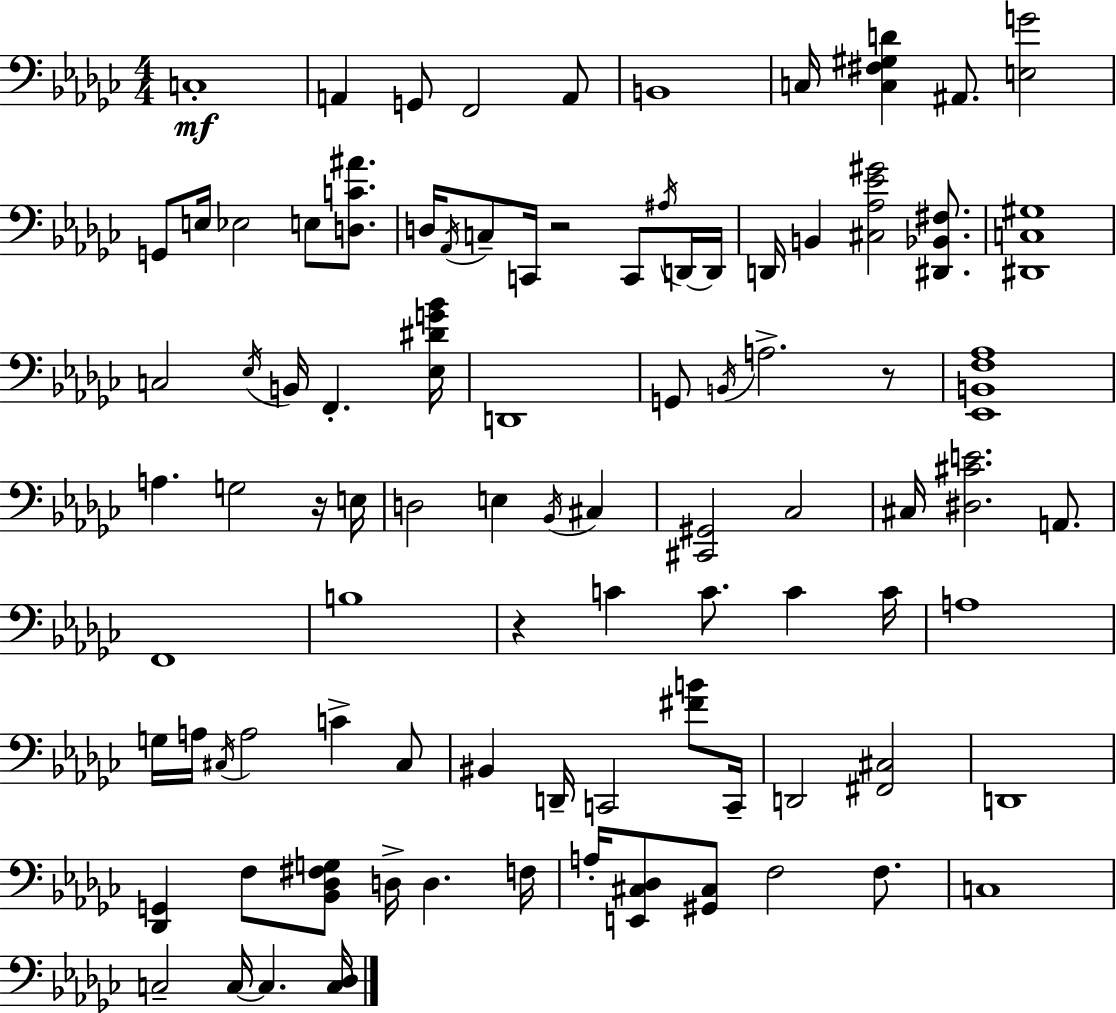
{
  \clef bass
  \numericTimeSignature
  \time 4/4
  \key ees \minor
  c1-.\mf | a,4 g,8 f,2 a,8 | b,1 | c16 <c fis gis d'>4 ais,8. <e g'>2 | \break g,8 e16 ees2 e8 <d c' ais'>8. | d16 \acciaccatura { aes,16 } c8-- c,16 r2 c,8 \acciaccatura { ais16 } d,16~ d,16 | d,16 b,4 <cis aes ees' gis'>2 <dis, bes, fis>8. | <dis, c gis>1 | \break c2 \acciaccatura { ees16 } b,16 f,4.-. <ees dis' g' bes'>16 | d,1 | g,8 \acciaccatura { b,16 } a2.-> r8 | <ees, b, f aes>1 | \break a4. g2 r16 e16 | d2 e4 \acciaccatura { bes,16 } cis4 | <cis, gis,>2 ces2 | cis16 <dis cis' e'>2. a,8. | \break f,1 | b1 | r4 c'4 c'8. c'4 c'16 | a1 | \break g16 a16 \acciaccatura { cis16 } a2 c'4-> cis8 | bis,4 d,16-- c,2 <fis' b'>8 c,16-- | d,2 <fis, cis>2 | d,1 | \break <des, g,>4 f8 <bes, des fis g>8 d16-> d4. f16 | a16-. <e, cis des>8 <gis, cis>8 f2 f8. | c1 | c2-- c16~ c4. <c des>16 | \break \bar "|."
}